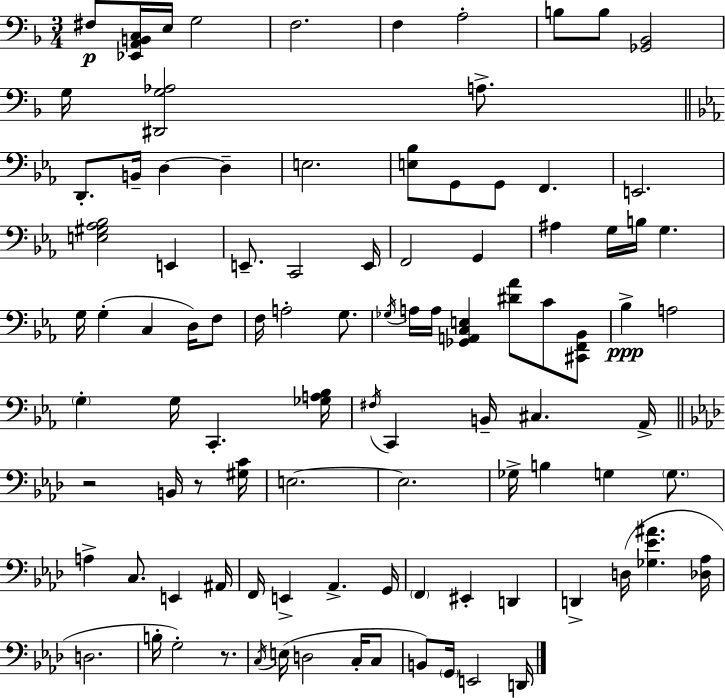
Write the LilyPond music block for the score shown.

{
  \clef bass
  \numericTimeSignature
  \time 3/4
  \key d \minor
  fis8\p <ees, a, b, c>16 e16 g2 | f2. | f4 a2-. | b8 b8 <ges, bes,>2 | \break g16 <dis, g aes>2 a8.-> | \bar "||" \break \key ees \major d,8.-. b,16-- d4~ d4-- | e2. | <e bes>8 g,8 g,8 f,4. | e,2. | \break <e gis aes bes>2 e,4 | e,8.-- c,2 e,16 | f,2 g,4 | ais4 g16 b16 g4. | \break g16 g4-.( c4 d16) f8 | f16 a2-. g8. | \acciaccatura { ges16 } a16 a16 <ges, a, c e>4 <dis' aes'>8 c'8 <cis, f, bes,>8 | bes4->\ppp a2 | \break \parenthesize g4-. g16 c,4.-. <ges a bes>16 | \acciaccatura { fis16 } c,4 b,16-- cis4. aes,16-> | \bar "||" \break \key f \minor r2 b,16 r8 <gis c'>16 | e2.~ | e2. | ges16-> b4 g4 \parenthesize g8. | \break a4-> c8. e,4 ais,16 | f,16 e,4-> aes,4.-> g,16 | \parenthesize f,4 eis,4-. d,4 | d,4-> d16( <ges ees' ais'>4. <des aes>16 | \break d2. | b16-. g2-.) r8. | \acciaccatura { c16 } e16( d2 c16-. c8 | b,8) \parenthesize g,16 e,2 d,16 | \break \bar "|."
}